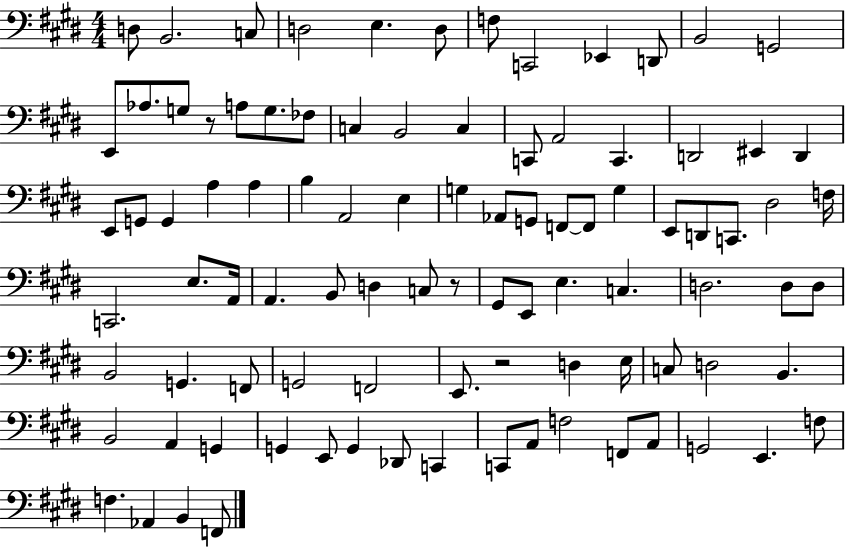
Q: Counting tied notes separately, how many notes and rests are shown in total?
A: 94